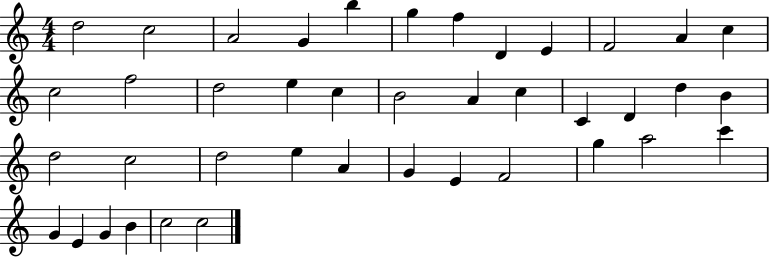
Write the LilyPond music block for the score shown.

{
  \clef treble
  \numericTimeSignature
  \time 4/4
  \key c \major
  d''2 c''2 | a'2 g'4 b''4 | g''4 f''4 d'4 e'4 | f'2 a'4 c''4 | \break c''2 f''2 | d''2 e''4 c''4 | b'2 a'4 c''4 | c'4 d'4 d''4 b'4 | \break d''2 c''2 | d''2 e''4 a'4 | g'4 e'4 f'2 | g''4 a''2 c'''4 | \break g'4 e'4 g'4 b'4 | c''2 c''2 | \bar "|."
}